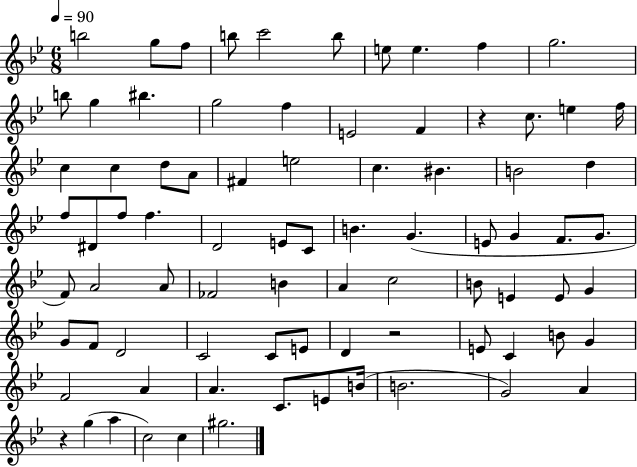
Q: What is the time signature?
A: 6/8